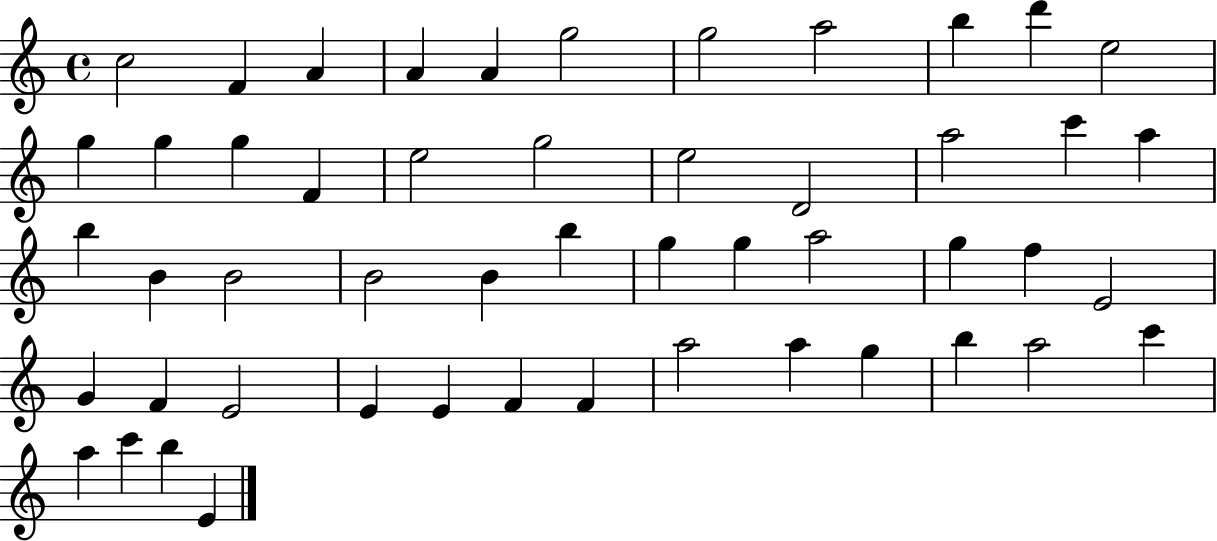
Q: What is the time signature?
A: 4/4